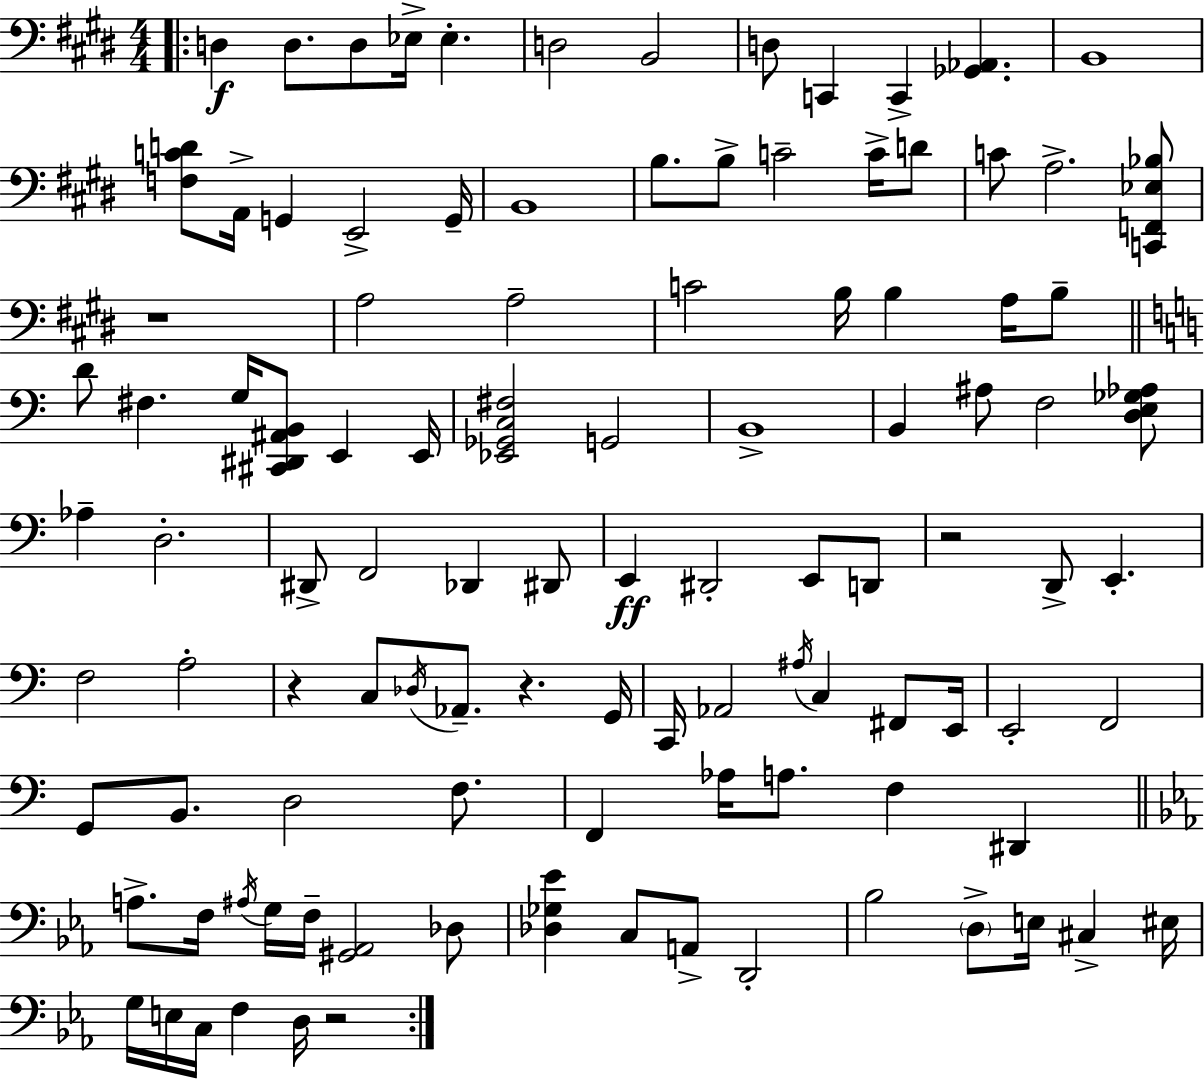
X:1
T:
M:4/4
L:1/8
K:E clef=bass
|: !f!=D,2 =D,3/2 =D, !accent!_E,/2 ._E,3 | =D,4 B,,4 | =D, =C,,2 !accent!=C,,2 [_G,,_A,,]3 | B,,8 |
[=F,=C=D] !accent!A,,/2 =G,,2 !accent!E,,4 !tenuto!=G,,/2 | B,,8 | B,3/2 !accent!B, !tenuto!=C4 !accent!=C/2 =D | =C !accent!A,6 [=C,,=F,,_E,_B,] |
z8 | A,4 !tenuto!A,4 | =C4 B,/2 B,2 A,/2 !tenuto!B, ||
K:C clef=bass
D ^F,3 G,/2 [^C,,^D,,^A,,B,,] E,,2 E,,/2 | [_E,,_G,,C,^F,]4 =G,,4 | !accent!B,,8 | B,,2 ^A, F,4 [D,E,_G,_A,] |
!tenuto!_A,2 .D,6 | !accent!^D,, F,,4 _D,,2 ^D,, | !ff!E,,2 .^D,,4 E,, =D,, | z4 !accent!D,, .E,,3 |
F,4 .A,4 | z2 C, {/_D,/2} !tenuto!_A,,3/2 z3 G,,/2 | C,,/2 _A,,4 {/^A,/2} C,2 ^F,, E,,/2 | .E,,4 F,,4 |
G,, B,,3/2 D,4 F,3/2 | F,,2 _A,/2 =A,3/2 F,2 ^D,,2 ||
K:Cm clef=bass
!accent!=A,3/2 F,/2 {/^A,/2} G,/2 !tenuto!F,/2 [^G,,_A,,]4 _D, | [_D,_G,E]2 C, !accent!=A,, .=D,,4 | B,4 !accent!D, =E,/2 !accent!^C,2 ^E,/2 | G,/2 =E,/2 C,/2 F,2 D,/2 z4 :|